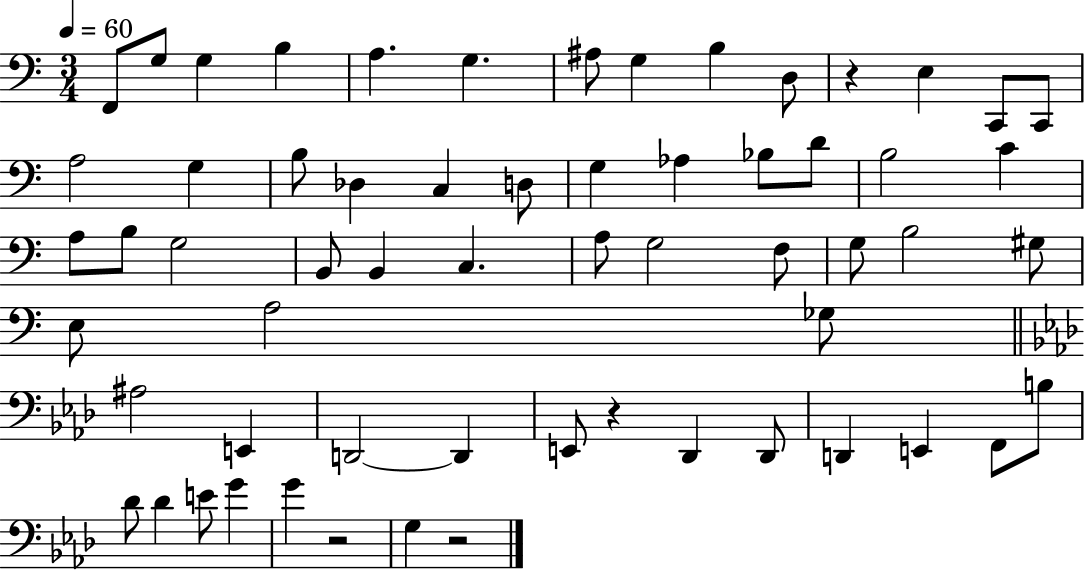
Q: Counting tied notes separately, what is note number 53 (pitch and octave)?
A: Db4